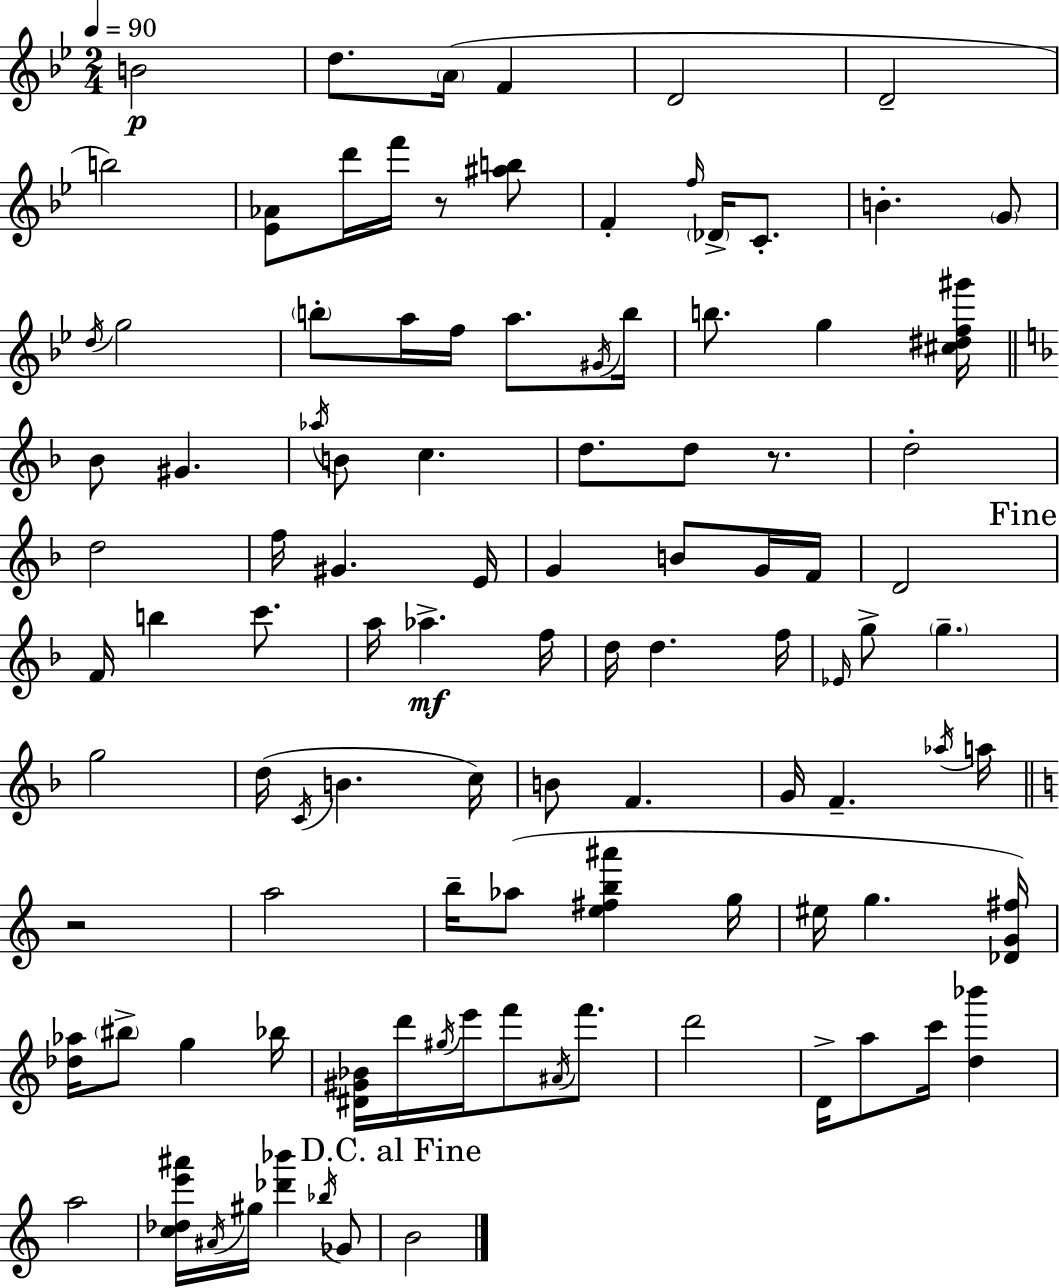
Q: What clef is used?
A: treble